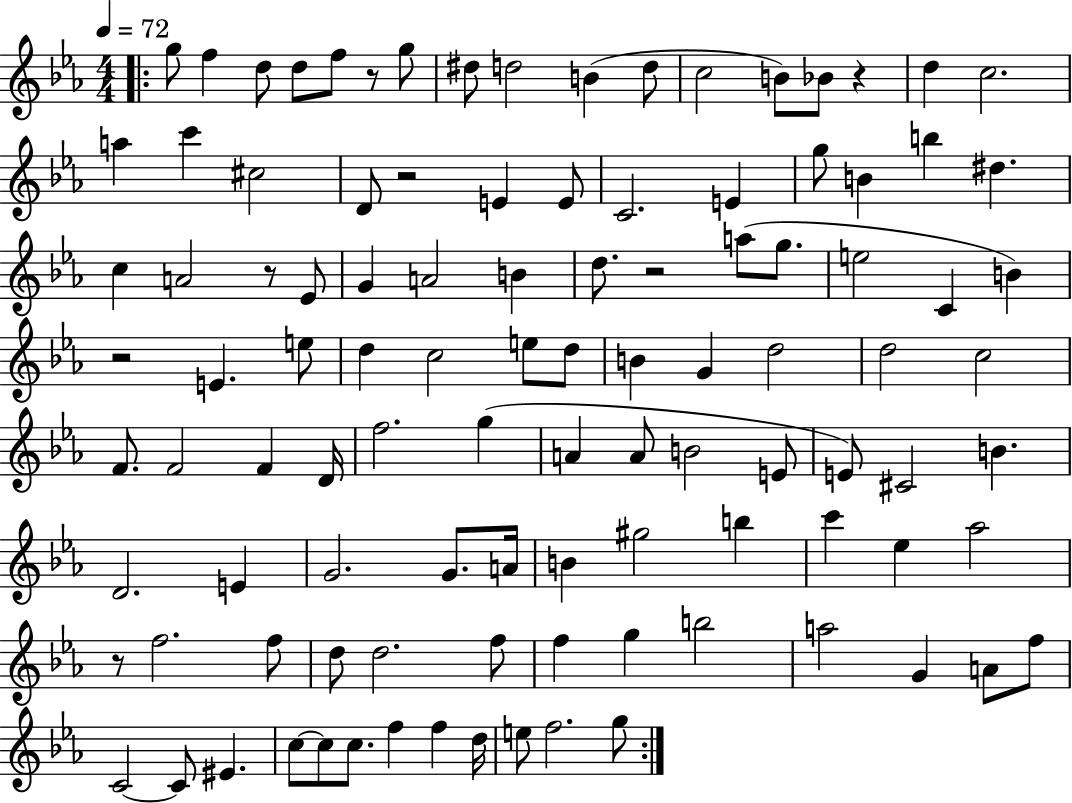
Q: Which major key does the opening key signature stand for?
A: Eb major